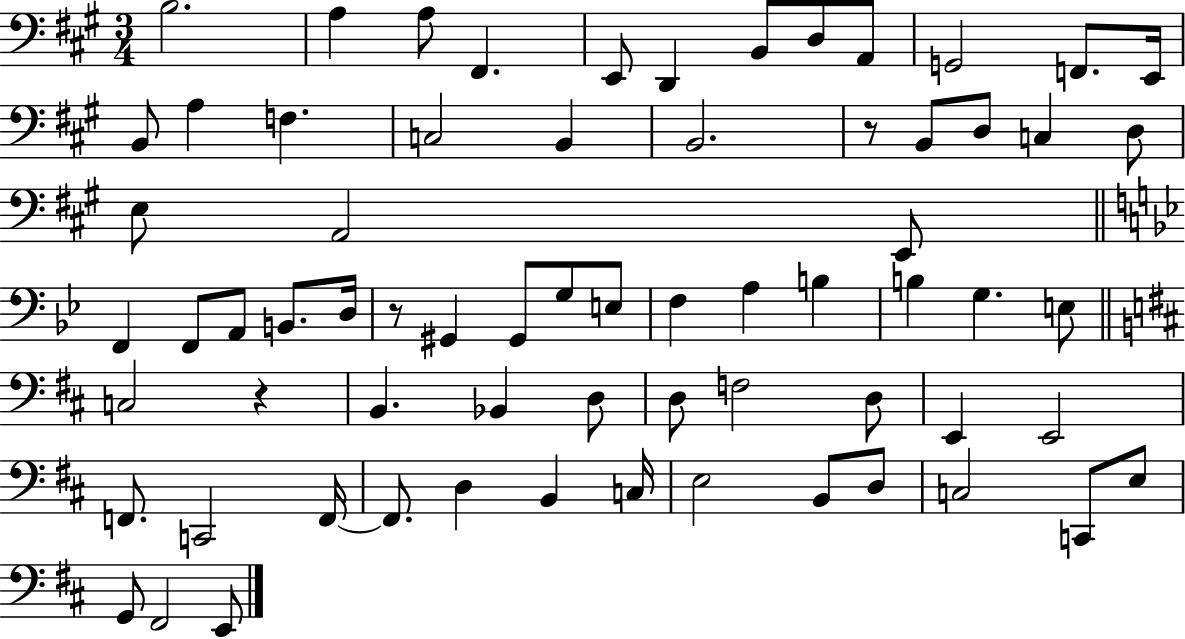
X:1
T:
M:3/4
L:1/8
K:A clef=bass
B,6 | A,2 A, F,,3 | E,, D,,2 B,, D, A,, | =G,,4 =F,,3/2 E,,/2 |
B,, A,2 =F,3 | =C,4 B,,2 | B,,6 | z B,, D, =C,2 D, |
E, A,,4 E,, ||
K:Bb clef=bass
F,,2 F,, A,, =B,,3/2 D,/2 | z ^G,,2 ^G,, =G, =E, | F,2 A,2 =B,2 | =B,2 G,3 =E, ||
K:Bm clef=bass
=C,4 z2 | B,,3 _B,,2 D, | D, =F,4 D, | E,,2 E,,4 |
=F,,3/2 =C,,4 =F,,/2- | =F,,3/2 D,2 B,,2 =C,/2 | E,4 B,, D, | =C,4 =C,, E, |
G,, F,,4 E,, |]